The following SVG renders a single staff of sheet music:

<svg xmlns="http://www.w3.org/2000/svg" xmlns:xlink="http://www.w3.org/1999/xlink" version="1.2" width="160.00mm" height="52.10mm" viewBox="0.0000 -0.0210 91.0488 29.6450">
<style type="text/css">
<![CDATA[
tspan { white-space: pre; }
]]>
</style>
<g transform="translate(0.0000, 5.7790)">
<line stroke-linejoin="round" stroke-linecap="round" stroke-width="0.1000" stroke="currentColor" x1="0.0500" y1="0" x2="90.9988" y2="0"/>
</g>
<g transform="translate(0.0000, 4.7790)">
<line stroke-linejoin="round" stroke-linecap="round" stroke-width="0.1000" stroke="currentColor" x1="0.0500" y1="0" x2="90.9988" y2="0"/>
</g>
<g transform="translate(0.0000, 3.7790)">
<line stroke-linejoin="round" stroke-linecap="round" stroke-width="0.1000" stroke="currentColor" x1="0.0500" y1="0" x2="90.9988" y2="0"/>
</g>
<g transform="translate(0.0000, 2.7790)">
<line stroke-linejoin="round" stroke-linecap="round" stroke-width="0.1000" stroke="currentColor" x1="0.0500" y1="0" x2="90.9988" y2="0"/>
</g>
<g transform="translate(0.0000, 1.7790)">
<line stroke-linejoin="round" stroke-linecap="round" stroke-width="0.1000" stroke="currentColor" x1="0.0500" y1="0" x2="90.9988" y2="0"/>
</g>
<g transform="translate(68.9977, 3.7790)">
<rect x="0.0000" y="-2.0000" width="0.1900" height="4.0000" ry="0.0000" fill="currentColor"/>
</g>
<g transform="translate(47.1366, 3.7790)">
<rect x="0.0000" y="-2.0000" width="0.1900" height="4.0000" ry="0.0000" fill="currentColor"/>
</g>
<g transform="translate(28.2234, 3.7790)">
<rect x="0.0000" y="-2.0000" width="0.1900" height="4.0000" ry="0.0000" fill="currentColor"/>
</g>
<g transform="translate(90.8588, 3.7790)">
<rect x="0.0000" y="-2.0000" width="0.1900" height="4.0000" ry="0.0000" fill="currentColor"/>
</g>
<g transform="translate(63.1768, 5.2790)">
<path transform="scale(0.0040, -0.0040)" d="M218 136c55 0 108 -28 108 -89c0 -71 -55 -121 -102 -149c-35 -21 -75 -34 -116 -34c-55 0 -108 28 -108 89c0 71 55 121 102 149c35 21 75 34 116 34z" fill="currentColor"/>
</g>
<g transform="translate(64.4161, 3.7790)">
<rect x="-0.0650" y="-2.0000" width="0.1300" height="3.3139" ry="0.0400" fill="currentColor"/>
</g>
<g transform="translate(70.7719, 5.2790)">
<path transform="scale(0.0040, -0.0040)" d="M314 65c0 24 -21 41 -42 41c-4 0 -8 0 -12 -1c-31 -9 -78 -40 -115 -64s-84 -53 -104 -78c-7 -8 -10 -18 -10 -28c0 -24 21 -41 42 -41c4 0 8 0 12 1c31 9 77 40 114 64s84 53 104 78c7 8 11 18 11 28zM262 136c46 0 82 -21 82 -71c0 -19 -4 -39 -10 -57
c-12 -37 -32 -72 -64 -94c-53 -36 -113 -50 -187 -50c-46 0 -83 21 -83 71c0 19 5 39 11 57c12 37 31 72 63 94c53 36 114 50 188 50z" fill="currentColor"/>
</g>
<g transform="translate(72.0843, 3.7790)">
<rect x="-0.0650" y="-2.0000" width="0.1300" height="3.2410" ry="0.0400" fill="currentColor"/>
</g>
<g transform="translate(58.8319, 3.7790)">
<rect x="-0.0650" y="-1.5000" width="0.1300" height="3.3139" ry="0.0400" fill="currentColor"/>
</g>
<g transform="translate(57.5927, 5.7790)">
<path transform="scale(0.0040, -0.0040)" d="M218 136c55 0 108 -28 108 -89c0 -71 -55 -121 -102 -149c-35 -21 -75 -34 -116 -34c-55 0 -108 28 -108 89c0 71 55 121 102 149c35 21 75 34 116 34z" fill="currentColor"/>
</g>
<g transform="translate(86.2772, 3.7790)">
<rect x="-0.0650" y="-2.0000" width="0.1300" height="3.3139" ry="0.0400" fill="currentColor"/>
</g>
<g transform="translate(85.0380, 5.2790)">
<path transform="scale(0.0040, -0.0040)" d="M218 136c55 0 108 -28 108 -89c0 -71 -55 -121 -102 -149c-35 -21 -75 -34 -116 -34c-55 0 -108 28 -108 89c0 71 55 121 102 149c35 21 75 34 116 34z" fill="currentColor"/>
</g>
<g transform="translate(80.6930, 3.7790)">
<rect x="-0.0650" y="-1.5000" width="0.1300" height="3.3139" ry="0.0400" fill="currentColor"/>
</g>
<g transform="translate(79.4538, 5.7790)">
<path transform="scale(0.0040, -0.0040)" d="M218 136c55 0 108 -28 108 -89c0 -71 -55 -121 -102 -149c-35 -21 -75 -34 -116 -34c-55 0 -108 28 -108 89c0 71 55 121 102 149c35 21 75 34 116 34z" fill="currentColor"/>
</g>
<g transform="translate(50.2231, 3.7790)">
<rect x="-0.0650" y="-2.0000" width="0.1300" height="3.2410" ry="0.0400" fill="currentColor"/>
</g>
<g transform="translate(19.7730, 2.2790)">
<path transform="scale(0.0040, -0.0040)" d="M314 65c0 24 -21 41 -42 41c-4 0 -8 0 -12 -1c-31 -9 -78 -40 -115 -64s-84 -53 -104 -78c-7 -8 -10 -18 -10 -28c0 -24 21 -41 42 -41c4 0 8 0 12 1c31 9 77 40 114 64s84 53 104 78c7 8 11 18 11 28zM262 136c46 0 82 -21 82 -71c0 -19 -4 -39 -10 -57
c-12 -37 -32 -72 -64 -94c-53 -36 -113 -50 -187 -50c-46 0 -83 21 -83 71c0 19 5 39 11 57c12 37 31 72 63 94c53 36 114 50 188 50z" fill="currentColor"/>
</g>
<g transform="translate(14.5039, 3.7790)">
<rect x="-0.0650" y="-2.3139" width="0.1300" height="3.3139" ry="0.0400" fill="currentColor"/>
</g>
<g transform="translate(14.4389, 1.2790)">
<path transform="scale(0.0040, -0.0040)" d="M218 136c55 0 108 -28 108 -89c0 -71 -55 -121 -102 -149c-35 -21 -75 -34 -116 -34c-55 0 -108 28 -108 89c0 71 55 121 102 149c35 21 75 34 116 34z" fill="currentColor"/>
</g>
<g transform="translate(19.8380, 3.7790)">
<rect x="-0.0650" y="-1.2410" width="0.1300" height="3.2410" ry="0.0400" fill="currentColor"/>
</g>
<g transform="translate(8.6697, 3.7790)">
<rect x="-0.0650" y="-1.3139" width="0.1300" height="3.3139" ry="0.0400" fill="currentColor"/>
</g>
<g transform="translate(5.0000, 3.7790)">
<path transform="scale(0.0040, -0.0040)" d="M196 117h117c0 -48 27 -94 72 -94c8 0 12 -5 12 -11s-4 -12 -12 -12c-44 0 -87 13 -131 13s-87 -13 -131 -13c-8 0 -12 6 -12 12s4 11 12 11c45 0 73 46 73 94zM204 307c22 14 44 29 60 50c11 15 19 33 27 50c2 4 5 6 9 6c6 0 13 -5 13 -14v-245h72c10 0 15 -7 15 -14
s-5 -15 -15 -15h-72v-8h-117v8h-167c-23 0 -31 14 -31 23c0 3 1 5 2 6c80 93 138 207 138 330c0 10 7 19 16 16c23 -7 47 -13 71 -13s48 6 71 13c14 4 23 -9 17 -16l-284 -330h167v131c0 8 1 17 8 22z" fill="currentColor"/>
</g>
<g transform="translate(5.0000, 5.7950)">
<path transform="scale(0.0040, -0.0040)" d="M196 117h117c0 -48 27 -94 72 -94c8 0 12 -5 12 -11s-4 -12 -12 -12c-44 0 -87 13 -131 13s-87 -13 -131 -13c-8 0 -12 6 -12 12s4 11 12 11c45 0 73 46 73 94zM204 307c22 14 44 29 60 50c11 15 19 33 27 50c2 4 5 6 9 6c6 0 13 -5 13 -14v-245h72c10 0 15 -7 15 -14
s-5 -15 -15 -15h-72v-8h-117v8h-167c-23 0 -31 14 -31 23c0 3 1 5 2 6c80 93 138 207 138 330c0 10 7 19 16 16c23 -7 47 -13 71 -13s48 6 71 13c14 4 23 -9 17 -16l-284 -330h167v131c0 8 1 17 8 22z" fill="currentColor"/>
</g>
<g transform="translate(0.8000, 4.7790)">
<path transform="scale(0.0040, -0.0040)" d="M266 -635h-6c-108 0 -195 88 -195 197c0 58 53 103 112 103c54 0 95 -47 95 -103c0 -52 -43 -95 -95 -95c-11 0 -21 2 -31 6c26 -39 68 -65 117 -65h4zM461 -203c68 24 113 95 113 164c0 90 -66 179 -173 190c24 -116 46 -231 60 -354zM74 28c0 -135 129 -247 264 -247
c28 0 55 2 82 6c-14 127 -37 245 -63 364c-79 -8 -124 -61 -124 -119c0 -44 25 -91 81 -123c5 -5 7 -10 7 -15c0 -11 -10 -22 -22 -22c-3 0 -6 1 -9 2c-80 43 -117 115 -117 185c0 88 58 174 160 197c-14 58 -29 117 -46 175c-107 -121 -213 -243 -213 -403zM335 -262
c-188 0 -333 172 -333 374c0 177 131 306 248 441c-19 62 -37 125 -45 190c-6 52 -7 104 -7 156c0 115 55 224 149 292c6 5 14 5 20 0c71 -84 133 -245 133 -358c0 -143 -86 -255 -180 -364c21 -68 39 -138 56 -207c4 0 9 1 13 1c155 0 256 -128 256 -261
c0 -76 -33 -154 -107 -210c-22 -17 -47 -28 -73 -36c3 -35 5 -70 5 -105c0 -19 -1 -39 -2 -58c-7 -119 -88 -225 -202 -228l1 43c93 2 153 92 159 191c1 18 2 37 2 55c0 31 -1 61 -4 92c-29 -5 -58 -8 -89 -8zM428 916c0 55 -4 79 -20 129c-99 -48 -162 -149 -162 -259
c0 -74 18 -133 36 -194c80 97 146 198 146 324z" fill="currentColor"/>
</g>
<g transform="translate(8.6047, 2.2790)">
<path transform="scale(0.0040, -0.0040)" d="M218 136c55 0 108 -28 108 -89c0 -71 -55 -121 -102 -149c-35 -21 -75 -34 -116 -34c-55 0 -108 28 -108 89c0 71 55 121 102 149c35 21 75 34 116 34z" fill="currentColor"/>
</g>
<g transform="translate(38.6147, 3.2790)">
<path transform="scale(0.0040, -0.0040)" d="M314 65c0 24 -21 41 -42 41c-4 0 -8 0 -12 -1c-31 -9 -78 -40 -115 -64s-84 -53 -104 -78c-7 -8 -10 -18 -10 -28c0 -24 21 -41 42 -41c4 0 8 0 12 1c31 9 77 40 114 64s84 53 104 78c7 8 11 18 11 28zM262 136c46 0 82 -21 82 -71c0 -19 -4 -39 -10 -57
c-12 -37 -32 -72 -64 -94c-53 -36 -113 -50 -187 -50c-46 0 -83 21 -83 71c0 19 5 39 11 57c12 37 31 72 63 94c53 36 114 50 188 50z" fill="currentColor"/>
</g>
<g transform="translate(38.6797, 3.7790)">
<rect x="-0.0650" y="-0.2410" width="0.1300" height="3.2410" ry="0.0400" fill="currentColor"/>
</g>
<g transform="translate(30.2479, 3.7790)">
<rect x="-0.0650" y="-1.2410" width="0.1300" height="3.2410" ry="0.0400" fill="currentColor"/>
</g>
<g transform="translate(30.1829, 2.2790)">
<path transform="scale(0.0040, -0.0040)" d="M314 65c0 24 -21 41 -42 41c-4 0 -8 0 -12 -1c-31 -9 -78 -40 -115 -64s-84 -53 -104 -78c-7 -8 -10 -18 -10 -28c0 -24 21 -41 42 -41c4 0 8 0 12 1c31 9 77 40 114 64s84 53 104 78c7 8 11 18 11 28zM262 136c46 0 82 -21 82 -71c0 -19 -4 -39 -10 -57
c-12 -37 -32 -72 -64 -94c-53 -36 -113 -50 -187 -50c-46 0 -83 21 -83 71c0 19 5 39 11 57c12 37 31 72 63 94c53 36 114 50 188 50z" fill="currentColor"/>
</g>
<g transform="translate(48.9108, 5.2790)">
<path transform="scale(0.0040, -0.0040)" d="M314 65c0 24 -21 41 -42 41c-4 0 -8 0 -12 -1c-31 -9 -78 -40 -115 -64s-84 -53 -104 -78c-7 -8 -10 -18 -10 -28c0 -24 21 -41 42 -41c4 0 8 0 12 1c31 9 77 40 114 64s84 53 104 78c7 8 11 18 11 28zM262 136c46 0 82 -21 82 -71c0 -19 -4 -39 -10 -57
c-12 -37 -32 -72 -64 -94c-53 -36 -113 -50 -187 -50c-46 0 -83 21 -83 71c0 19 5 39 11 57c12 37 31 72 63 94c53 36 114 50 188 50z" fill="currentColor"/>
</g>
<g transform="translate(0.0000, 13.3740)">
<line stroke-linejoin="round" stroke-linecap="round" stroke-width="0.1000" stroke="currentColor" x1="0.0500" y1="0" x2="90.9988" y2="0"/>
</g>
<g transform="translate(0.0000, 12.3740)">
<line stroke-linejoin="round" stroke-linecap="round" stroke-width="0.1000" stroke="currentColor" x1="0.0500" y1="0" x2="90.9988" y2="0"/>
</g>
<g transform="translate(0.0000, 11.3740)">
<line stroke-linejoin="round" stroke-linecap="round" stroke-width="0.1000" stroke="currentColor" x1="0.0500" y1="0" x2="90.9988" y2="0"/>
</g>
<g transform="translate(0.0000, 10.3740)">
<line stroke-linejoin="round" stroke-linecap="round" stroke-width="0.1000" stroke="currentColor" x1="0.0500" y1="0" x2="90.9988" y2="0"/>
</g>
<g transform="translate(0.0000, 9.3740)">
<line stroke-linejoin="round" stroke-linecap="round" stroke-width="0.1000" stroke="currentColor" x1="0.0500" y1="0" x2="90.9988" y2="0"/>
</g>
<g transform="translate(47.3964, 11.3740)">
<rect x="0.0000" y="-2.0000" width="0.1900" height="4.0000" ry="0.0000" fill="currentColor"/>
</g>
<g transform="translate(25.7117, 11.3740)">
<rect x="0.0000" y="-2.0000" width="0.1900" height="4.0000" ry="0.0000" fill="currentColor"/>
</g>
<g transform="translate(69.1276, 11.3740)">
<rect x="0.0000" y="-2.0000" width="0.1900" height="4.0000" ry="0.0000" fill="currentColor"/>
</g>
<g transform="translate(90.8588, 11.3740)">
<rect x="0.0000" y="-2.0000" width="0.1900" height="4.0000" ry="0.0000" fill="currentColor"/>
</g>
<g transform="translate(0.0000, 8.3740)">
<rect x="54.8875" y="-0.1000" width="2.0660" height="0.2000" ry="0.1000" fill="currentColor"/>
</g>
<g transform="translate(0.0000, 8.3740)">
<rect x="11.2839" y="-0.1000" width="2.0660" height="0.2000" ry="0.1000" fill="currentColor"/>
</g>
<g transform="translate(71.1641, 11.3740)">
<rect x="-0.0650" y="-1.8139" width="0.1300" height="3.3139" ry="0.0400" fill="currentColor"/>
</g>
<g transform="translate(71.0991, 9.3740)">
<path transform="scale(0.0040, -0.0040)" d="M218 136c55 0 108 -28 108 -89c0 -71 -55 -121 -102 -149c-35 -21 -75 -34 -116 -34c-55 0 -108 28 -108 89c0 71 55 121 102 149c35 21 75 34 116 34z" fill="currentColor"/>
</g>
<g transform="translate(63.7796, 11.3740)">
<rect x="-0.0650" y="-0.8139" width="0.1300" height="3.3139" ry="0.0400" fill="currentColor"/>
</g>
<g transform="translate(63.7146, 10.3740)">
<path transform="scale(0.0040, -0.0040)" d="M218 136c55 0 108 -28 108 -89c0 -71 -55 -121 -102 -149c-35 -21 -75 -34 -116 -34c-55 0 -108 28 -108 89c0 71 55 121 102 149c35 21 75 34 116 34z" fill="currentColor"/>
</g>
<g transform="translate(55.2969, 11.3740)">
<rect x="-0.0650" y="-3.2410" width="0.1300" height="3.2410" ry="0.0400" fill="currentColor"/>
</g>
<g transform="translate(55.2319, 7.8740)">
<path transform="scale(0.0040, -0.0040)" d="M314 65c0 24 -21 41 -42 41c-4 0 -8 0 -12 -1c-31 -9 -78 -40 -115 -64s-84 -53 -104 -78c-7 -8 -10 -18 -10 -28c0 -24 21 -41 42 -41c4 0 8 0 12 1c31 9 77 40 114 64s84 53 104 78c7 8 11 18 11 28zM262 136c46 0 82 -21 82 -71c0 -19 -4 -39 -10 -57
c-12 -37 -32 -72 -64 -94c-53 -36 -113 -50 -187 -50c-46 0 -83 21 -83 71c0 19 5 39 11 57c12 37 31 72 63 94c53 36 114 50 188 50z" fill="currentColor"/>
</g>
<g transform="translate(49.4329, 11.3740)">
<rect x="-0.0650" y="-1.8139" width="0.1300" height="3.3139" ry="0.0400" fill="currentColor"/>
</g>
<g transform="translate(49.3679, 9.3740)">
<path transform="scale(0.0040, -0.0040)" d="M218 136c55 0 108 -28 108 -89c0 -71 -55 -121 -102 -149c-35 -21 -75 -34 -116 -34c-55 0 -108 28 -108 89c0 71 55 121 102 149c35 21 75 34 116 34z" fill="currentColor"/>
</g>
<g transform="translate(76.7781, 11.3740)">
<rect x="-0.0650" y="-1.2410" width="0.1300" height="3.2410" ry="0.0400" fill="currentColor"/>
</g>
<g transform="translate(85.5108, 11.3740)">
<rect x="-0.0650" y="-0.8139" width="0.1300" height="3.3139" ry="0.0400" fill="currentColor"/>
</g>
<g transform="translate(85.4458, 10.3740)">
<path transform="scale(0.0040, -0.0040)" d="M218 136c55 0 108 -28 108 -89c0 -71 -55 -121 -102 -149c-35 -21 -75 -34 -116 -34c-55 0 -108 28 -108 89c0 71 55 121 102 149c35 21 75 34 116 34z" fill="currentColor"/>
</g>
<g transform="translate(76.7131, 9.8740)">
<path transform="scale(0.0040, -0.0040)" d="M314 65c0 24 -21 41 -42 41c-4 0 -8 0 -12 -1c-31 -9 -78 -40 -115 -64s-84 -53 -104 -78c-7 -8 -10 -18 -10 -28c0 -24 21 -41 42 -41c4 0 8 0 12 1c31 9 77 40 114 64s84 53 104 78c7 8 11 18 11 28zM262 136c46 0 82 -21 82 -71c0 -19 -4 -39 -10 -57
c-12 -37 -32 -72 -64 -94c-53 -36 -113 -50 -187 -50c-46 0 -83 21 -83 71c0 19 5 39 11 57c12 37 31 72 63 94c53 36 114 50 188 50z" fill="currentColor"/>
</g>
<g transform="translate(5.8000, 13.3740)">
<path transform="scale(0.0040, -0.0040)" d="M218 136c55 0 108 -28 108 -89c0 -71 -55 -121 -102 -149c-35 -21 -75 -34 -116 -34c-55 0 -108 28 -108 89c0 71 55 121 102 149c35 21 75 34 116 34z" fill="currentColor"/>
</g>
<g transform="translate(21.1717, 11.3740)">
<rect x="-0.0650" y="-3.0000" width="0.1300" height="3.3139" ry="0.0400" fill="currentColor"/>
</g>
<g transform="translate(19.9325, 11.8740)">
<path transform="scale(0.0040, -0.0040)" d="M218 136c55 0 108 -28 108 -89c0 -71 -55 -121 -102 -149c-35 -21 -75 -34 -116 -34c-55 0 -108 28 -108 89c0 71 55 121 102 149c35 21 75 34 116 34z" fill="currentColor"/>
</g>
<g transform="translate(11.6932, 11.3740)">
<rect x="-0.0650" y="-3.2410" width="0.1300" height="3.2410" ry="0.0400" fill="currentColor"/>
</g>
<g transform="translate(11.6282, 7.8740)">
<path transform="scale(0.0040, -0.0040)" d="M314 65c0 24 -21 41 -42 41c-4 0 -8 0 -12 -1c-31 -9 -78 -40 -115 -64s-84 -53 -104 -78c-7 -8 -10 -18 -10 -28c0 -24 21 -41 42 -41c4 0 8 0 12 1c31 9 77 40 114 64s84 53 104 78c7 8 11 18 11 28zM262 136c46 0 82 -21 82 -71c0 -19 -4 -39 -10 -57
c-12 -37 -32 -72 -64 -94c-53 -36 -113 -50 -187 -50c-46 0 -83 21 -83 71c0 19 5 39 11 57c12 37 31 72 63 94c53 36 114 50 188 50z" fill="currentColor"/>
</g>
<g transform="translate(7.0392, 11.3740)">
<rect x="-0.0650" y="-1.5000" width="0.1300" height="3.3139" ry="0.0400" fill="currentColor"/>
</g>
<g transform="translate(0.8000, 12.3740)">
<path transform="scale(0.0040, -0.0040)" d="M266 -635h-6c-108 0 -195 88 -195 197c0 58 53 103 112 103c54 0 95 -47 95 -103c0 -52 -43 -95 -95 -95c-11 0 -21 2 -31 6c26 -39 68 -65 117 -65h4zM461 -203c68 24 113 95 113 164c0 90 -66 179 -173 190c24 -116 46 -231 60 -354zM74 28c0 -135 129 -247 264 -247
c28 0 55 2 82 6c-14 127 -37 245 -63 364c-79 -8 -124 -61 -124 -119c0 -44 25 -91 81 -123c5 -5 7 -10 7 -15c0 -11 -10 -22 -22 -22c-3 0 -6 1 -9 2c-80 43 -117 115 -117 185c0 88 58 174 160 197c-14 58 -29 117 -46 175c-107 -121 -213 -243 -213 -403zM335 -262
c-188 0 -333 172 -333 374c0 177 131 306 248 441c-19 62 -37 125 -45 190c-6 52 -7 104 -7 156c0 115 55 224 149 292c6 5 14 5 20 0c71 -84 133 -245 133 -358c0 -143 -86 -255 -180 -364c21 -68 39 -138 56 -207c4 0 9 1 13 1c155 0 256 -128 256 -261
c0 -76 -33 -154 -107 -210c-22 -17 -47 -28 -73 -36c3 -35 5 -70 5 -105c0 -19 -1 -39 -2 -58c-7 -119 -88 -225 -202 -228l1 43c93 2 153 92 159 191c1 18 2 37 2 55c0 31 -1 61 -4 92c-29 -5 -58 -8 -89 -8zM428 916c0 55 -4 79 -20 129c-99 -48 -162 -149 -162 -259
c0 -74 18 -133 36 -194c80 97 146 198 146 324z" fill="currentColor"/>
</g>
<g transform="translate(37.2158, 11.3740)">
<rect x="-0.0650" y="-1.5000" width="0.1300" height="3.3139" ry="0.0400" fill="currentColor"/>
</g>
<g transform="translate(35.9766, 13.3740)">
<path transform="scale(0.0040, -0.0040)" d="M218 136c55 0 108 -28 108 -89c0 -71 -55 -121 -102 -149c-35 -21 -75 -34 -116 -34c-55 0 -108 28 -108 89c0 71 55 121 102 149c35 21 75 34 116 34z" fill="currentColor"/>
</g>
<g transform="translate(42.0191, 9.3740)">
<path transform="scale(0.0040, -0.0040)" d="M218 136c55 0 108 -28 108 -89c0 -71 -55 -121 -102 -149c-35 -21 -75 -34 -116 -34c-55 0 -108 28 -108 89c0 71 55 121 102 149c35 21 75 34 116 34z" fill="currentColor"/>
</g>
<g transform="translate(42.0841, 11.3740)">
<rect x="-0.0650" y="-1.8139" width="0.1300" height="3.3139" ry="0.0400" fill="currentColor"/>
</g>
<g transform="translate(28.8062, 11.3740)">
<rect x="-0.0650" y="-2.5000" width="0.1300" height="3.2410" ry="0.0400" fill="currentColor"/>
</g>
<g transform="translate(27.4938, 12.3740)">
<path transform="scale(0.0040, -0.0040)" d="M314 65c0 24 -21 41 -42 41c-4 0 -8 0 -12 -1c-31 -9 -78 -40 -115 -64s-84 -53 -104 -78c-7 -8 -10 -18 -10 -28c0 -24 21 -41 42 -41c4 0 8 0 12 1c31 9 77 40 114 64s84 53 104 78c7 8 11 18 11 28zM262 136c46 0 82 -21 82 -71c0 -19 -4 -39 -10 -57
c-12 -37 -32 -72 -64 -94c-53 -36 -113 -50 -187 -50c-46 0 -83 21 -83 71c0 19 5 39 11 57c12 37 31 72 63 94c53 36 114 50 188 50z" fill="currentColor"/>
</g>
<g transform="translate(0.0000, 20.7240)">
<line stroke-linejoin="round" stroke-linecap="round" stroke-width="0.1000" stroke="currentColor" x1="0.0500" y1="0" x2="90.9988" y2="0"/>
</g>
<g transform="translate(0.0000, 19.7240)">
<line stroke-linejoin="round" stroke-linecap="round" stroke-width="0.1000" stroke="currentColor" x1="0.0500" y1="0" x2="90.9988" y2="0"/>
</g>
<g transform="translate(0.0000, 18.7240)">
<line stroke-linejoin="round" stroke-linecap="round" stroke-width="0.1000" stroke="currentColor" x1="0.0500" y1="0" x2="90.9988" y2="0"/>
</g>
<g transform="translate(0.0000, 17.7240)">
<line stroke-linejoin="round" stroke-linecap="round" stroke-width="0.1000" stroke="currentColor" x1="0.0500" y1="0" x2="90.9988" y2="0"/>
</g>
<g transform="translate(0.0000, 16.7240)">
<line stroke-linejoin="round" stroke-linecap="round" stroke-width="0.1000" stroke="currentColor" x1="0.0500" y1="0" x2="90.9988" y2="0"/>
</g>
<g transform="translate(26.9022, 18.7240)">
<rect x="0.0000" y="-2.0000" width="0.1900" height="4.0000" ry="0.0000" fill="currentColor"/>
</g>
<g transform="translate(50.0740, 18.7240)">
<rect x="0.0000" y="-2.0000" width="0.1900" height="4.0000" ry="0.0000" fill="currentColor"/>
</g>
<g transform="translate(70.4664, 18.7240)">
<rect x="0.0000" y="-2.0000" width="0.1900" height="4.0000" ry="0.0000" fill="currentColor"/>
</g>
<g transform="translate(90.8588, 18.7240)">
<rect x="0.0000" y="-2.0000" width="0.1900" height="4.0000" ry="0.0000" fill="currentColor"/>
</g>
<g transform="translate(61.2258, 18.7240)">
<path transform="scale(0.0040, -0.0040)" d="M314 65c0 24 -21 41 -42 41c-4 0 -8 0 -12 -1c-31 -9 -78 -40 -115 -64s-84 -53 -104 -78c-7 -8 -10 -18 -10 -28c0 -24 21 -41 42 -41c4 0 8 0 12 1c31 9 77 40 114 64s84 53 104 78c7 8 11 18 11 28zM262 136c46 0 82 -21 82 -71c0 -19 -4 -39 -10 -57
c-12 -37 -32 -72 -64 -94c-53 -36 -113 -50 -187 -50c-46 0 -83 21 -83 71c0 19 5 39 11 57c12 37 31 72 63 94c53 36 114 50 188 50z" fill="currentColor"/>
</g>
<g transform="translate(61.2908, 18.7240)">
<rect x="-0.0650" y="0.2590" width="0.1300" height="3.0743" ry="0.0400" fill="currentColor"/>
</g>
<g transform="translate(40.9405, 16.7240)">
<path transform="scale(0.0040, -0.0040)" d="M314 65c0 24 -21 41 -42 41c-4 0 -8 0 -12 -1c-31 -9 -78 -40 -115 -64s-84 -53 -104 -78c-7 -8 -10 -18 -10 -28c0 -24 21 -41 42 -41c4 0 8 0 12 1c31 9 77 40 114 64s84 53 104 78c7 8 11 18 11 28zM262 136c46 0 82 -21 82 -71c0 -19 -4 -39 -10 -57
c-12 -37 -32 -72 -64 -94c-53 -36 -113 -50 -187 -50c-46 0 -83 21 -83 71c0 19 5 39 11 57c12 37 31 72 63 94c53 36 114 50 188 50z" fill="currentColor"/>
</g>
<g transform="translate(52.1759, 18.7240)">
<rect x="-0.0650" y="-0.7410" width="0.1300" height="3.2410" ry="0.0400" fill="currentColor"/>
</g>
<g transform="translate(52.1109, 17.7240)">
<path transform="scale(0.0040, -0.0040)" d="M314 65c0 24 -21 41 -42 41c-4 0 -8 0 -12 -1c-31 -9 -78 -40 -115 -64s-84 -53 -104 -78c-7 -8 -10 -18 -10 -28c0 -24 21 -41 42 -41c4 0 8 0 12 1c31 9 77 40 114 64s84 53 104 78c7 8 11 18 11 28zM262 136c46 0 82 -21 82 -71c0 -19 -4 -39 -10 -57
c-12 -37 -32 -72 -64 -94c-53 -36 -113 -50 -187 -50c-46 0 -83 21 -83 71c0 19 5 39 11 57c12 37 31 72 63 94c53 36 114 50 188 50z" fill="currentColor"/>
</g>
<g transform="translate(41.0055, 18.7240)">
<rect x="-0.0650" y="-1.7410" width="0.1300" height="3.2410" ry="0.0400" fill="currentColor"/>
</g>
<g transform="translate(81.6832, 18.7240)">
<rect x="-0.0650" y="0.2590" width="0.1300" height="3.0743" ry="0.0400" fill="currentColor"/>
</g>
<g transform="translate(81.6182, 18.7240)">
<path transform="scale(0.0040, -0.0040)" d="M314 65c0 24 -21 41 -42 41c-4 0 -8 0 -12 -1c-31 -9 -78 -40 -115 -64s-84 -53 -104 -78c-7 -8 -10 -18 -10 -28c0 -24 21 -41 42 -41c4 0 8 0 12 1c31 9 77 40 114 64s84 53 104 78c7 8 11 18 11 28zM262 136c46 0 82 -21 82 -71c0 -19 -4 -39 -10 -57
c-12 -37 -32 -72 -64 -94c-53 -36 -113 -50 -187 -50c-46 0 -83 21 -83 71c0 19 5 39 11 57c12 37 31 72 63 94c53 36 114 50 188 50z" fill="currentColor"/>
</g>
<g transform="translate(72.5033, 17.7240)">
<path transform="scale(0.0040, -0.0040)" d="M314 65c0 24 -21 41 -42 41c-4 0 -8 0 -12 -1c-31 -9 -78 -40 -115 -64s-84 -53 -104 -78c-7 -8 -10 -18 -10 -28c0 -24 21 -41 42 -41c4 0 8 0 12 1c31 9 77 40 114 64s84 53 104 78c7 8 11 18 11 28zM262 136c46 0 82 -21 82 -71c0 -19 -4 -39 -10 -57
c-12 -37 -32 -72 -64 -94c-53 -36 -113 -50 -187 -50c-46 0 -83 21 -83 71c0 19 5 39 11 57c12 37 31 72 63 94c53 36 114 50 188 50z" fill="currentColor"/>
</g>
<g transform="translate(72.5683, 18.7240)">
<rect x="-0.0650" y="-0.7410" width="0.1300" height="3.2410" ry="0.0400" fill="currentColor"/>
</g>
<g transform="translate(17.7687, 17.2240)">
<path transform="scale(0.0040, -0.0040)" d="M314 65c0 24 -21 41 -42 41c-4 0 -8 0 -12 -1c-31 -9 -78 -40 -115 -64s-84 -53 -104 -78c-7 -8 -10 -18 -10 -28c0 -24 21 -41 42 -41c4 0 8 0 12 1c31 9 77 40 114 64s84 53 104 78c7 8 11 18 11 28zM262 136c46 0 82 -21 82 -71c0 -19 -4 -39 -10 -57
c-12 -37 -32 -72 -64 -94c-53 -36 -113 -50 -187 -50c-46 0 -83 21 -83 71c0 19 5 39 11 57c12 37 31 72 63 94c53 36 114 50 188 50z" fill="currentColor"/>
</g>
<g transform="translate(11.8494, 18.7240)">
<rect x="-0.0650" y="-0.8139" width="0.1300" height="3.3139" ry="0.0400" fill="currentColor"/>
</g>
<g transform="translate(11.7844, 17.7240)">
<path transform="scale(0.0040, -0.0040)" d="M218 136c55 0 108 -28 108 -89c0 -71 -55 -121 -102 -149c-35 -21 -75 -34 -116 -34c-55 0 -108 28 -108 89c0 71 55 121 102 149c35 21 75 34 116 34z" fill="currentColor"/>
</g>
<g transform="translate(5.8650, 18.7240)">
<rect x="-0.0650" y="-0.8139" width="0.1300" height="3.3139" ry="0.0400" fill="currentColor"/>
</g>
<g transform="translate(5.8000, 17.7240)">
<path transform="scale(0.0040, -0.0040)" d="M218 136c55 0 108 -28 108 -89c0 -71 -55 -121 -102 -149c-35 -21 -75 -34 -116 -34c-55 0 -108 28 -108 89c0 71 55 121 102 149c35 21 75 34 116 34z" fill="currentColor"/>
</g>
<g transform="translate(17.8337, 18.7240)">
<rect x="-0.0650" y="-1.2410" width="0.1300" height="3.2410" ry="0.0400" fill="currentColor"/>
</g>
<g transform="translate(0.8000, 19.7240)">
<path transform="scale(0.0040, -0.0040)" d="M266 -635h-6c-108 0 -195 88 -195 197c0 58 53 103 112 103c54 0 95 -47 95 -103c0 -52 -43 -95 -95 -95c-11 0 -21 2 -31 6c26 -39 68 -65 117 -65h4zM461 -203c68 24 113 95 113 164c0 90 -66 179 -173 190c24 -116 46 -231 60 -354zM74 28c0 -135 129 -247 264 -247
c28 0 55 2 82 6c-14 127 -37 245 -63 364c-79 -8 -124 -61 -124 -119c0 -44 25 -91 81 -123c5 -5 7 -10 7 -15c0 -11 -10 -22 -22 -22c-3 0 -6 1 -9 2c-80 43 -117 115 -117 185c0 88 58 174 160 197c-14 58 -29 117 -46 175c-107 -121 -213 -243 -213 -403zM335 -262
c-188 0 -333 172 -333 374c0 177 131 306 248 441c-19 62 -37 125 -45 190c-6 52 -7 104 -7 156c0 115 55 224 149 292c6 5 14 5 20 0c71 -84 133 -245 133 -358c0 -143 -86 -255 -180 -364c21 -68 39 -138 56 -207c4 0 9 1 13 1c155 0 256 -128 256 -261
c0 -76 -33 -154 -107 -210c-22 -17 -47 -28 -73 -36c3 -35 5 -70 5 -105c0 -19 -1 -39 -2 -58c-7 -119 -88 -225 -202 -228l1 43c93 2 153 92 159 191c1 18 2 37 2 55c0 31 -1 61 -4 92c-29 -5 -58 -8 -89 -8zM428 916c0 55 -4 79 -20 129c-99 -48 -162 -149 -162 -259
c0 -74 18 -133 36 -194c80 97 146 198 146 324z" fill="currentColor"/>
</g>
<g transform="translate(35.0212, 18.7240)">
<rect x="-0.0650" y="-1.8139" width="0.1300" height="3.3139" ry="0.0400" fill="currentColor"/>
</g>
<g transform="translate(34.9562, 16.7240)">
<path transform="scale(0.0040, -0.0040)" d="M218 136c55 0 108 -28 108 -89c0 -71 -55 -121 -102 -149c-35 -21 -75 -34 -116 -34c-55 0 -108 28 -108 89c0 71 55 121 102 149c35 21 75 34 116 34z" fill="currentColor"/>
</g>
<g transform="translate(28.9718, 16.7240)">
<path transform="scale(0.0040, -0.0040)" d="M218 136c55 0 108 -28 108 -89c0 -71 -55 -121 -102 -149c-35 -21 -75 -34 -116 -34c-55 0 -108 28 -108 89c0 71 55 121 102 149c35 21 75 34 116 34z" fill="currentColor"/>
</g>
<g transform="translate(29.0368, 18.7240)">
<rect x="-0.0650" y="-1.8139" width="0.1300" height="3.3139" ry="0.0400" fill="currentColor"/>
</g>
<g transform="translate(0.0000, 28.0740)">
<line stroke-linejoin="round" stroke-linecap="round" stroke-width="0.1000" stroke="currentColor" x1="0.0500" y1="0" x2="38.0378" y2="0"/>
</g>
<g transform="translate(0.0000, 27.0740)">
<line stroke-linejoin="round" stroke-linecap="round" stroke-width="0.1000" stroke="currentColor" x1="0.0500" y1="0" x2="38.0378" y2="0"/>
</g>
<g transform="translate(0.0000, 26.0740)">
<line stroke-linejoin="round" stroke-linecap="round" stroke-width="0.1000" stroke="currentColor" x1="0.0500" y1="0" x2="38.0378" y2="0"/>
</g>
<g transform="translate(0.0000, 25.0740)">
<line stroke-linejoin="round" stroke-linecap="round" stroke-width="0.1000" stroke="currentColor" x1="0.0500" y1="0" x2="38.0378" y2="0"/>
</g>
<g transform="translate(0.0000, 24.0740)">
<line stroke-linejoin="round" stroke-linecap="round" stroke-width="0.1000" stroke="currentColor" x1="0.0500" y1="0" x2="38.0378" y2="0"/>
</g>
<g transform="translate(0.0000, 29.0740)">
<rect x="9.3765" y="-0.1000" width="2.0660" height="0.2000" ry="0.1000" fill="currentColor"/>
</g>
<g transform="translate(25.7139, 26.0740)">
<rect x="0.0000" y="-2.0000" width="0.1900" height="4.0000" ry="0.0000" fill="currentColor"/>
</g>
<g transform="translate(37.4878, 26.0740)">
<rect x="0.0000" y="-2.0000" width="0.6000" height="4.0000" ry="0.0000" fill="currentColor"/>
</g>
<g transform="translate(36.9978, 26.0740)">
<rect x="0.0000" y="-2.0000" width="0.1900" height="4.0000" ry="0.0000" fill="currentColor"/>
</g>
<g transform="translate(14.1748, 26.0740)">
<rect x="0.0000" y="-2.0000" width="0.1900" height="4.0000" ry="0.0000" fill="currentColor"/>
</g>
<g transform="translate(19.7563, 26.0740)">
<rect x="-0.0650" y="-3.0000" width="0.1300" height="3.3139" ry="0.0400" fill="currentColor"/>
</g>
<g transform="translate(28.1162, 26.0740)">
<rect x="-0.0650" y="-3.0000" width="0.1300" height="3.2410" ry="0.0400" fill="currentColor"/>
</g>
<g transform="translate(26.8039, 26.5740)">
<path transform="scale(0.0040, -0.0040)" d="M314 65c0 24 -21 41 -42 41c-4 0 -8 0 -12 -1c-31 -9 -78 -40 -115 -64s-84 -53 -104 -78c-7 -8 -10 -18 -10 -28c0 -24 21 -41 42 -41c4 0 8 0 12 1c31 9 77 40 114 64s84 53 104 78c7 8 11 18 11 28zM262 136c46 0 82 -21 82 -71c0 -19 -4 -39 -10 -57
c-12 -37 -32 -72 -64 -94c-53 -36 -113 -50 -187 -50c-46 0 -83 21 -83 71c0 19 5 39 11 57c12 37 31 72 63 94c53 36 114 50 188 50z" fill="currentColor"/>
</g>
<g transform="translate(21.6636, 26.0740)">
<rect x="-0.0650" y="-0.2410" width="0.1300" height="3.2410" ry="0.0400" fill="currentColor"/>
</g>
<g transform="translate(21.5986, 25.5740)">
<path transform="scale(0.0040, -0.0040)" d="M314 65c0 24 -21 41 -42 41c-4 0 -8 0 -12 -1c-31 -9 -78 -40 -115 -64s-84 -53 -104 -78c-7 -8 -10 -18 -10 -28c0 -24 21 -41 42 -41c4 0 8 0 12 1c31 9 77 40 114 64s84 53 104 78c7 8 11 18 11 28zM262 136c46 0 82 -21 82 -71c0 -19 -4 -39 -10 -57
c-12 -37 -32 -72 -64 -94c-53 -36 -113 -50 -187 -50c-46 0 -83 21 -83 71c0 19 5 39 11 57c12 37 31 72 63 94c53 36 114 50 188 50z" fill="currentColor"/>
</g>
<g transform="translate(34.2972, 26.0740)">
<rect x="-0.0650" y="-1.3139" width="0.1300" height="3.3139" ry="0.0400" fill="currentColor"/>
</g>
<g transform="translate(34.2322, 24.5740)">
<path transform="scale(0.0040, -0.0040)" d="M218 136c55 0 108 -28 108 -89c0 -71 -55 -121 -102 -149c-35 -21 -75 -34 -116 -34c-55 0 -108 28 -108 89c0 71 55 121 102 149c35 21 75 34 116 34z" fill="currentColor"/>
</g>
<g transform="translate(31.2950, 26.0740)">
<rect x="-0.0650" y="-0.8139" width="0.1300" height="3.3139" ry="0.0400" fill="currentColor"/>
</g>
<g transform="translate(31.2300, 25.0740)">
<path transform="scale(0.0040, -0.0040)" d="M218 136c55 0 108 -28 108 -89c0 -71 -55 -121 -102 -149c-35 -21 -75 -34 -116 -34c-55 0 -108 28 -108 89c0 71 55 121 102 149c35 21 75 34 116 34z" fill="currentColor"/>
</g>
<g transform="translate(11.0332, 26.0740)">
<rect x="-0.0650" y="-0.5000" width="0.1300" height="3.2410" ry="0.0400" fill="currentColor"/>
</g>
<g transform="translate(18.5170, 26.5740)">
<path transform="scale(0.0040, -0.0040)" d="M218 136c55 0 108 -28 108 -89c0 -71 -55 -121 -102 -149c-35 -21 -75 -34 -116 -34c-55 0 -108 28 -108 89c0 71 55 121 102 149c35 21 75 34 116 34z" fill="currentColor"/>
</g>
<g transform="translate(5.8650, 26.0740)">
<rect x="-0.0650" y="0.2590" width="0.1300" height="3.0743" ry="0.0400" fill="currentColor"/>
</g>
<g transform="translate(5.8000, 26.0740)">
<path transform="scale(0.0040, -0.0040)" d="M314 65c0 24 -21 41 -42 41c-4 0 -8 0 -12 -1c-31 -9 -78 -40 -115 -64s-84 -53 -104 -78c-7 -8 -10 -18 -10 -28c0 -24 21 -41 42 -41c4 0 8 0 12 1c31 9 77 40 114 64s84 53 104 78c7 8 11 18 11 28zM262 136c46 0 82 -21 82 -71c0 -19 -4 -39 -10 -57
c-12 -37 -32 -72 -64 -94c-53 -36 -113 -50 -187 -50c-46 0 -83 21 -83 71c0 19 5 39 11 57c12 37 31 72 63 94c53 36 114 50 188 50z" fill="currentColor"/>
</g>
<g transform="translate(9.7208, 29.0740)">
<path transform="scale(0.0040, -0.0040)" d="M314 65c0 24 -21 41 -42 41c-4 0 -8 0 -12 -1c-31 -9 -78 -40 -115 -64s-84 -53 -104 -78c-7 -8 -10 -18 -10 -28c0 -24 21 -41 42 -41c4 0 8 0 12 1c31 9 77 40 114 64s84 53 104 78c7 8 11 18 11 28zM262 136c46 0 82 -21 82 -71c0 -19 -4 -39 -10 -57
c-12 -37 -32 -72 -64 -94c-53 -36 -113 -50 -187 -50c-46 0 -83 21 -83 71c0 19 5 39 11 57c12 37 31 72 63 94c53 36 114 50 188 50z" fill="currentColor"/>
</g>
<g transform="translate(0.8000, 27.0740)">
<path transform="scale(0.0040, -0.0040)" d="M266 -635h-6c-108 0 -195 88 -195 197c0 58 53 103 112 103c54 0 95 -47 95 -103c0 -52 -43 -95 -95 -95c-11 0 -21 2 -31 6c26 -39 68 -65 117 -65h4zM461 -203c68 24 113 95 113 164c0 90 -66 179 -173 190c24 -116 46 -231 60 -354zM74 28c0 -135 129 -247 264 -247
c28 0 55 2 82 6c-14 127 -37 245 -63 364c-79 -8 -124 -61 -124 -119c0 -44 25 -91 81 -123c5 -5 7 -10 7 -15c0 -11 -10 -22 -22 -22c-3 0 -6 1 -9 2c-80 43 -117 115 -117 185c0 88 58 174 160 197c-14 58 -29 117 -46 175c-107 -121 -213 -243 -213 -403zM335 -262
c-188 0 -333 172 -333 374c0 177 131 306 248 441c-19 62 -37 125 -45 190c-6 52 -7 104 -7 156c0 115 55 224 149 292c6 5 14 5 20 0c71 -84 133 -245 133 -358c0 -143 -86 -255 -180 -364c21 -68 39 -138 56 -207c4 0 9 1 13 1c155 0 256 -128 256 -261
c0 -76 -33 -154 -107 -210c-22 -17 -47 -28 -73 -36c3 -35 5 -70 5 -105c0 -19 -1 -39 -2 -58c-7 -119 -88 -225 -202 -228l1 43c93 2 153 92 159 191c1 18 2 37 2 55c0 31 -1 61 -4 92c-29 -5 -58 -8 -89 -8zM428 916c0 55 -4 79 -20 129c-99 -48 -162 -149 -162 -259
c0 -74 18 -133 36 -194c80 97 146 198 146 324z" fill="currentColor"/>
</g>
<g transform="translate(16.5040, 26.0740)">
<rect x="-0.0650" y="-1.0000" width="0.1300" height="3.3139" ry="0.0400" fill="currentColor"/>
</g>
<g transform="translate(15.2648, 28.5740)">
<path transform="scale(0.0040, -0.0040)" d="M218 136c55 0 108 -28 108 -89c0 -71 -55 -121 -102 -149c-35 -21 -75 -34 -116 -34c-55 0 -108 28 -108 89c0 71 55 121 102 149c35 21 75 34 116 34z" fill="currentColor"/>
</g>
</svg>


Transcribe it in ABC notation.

X:1
T:
M:4/4
L:1/8
K:C
e2 g2 e4 | e4 c4 | F4 E2 F2 | F4 E2 F2 |
E2 b4 A2 | G4 E2 f2 | f2 b4 d2 | f2 e4 d2 |
d2 d2 e4 | f2 f2 f4 | d4 B4 | d4 B4 |
B4 C4 | D2 A2 c4 | A4 d2 e2 |]